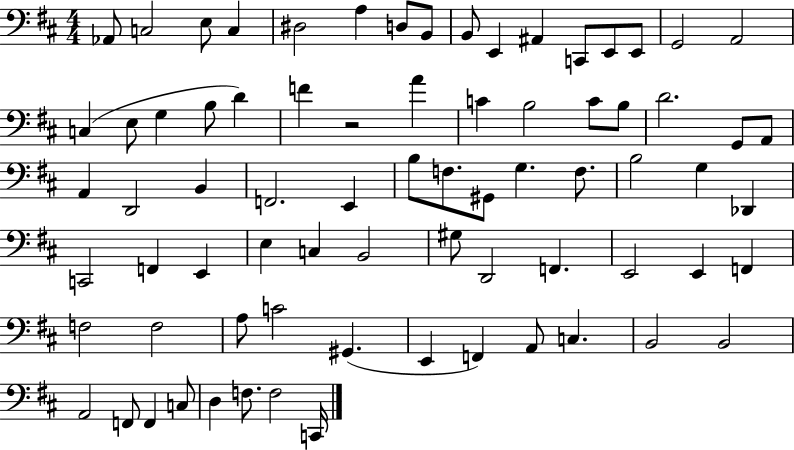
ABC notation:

X:1
T:
M:4/4
L:1/8
K:D clef=bass
_A,, =C,4 E, =C,2 | ^D,4 A,2 =D, B,, | B,, E,,2 ^A,,2 =C,, E,, E,, | G,,4 A,,4 |
(=C,2 E, G,2 B, D2) | =F2 z4 A2 | =C2 B,4 =C B, | D6 G,, A,, |
A,,2 D,,4 B,,2 | =F,,6 E,,2 | B, =F,3/2 ^G,, =G,3 =F,3/2 | B,4 G,2 _D,,2 |
=C,,4 =F,,2 E,,2 | E,2 =C,2 B,,4 | ^G, D,,4 =F,,3 | E,,4 E,,2 =F,,2 |
=F,4 =F,4 | A, =C4 (^G,,3 | E,,2 =F,,2) A,, =C,3 | B,,4 B,,4 |
A,,4 =F,, =F,,2 =C, | D,2 =F,3/2 =F,4 =C,,/2 |]